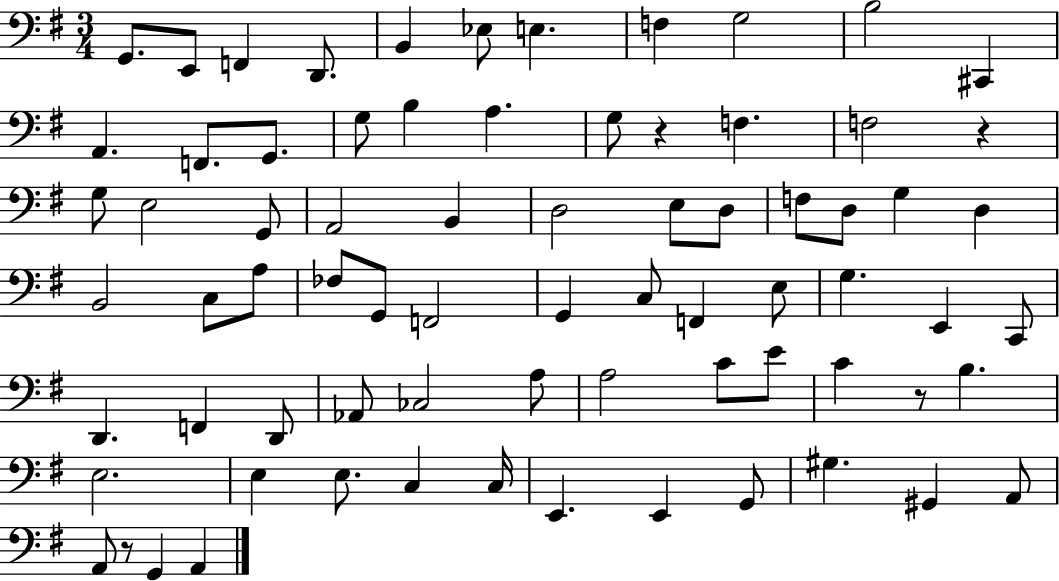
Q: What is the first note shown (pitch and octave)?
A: G2